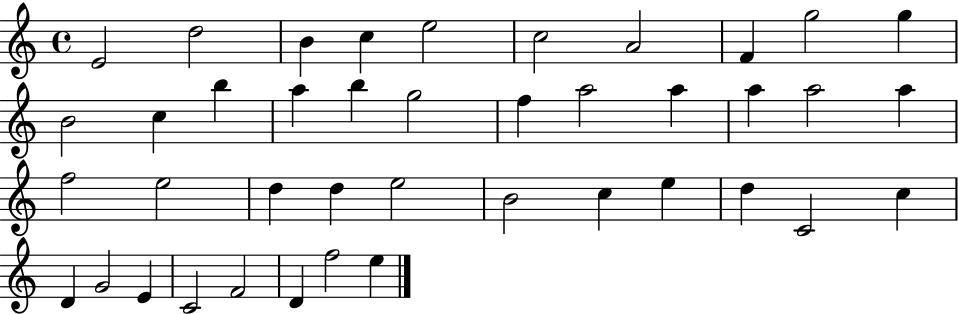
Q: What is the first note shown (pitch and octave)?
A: E4